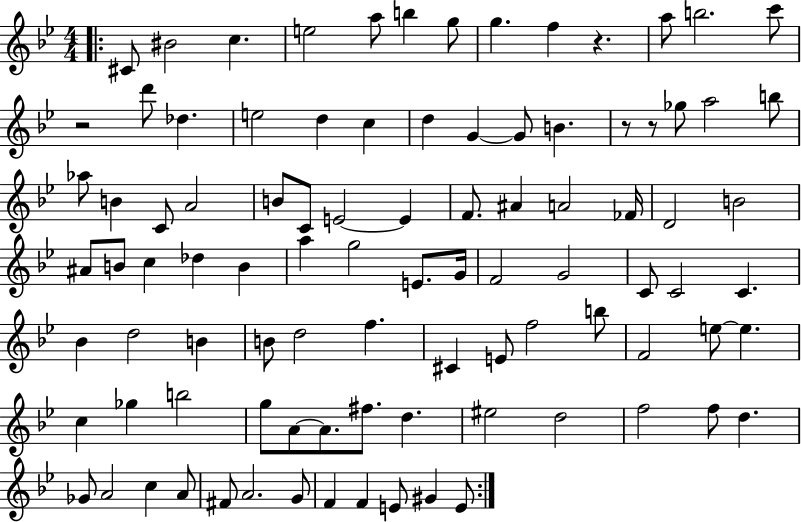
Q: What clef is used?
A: treble